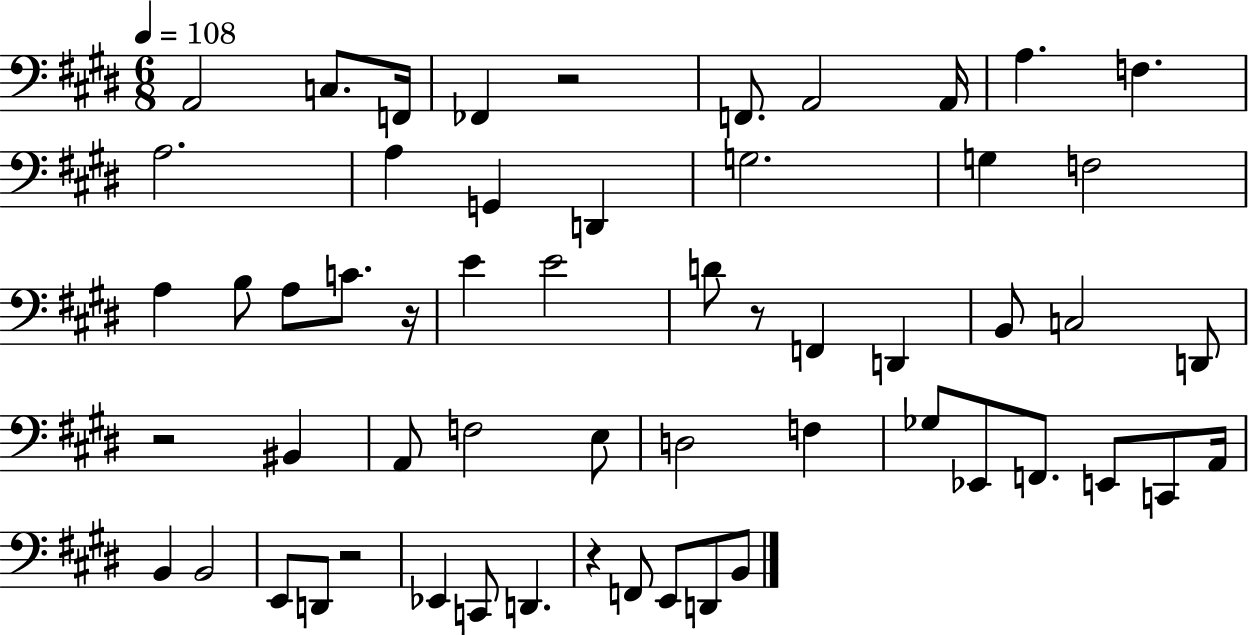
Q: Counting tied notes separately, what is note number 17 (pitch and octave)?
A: A3